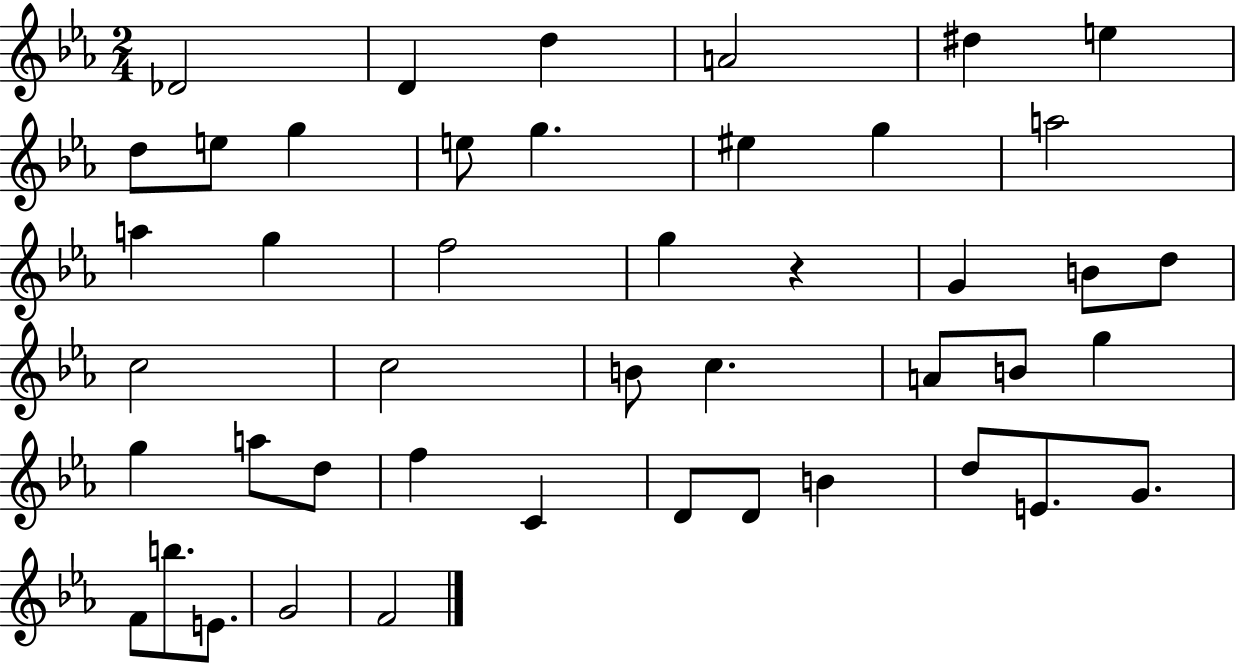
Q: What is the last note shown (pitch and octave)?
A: F4